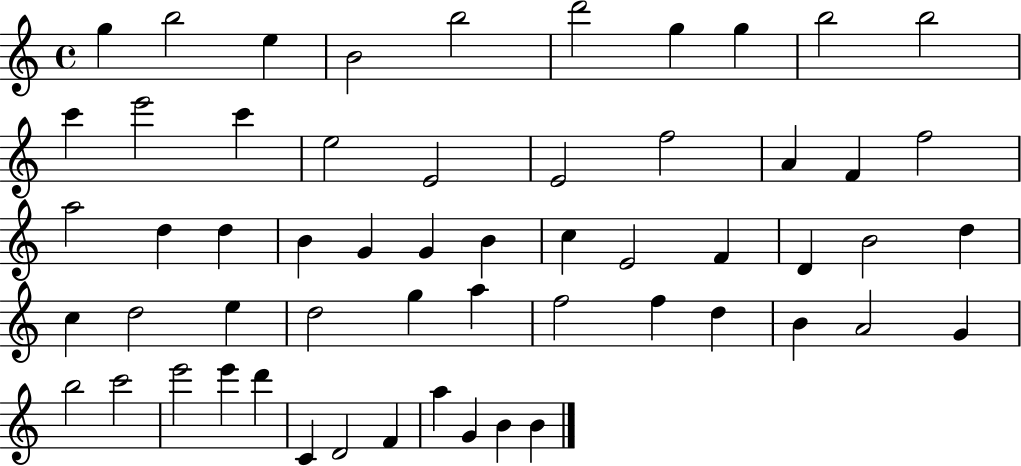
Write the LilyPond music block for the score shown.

{
  \clef treble
  \time 4/4
  \defaultTimeSignature
  \key c \major
  g''4 b''2 e''4 | b'2 b''2 | d'''2 g''4 g''4 | b''2 b''2 | \break c'''4 e'''2 c'''4 | e''2 e'2 | e'2 f''2 | a'4 f'4 f''2 | \break a''2 d''4 d''4 | b'4 g'4 g'4 b'4 | c''4 e'2 f'4 | d'4 b'2 d''4 | \break c''4 d''2 e''4 | d''2 g''4 a''4 | f''2 f''4 d''4 | b'4 a'2 g'4 | \break b''2 c'''2 | e'''2 e'''4 d'''4 | c'4 d'2 f'4 | a''4 g'4 b'4 b'4 | \break \bar "|."
}